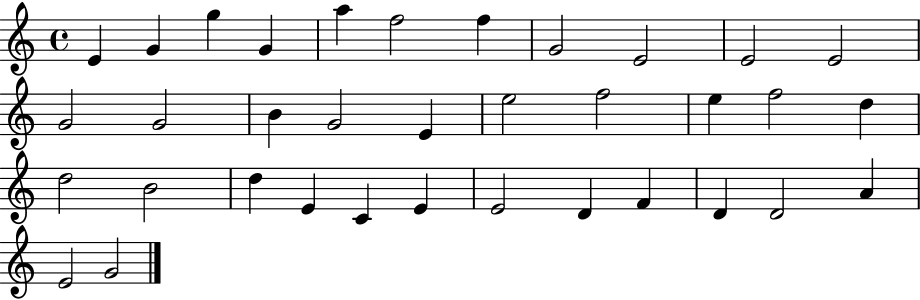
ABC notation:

X:1
T:
M:C
L:1/8
K:C
E2 G2 g2 G2 | a2 f4 f2 | G4 E4 | E4 E4 |
G4 G4 | B2 G4 E2 | e4 f4 | e2 f4 d2 |
d4 B4 | d2 E2 C2 E2 | E4 D2 F2 | D2 D4 A2 |
E4 G4 |]